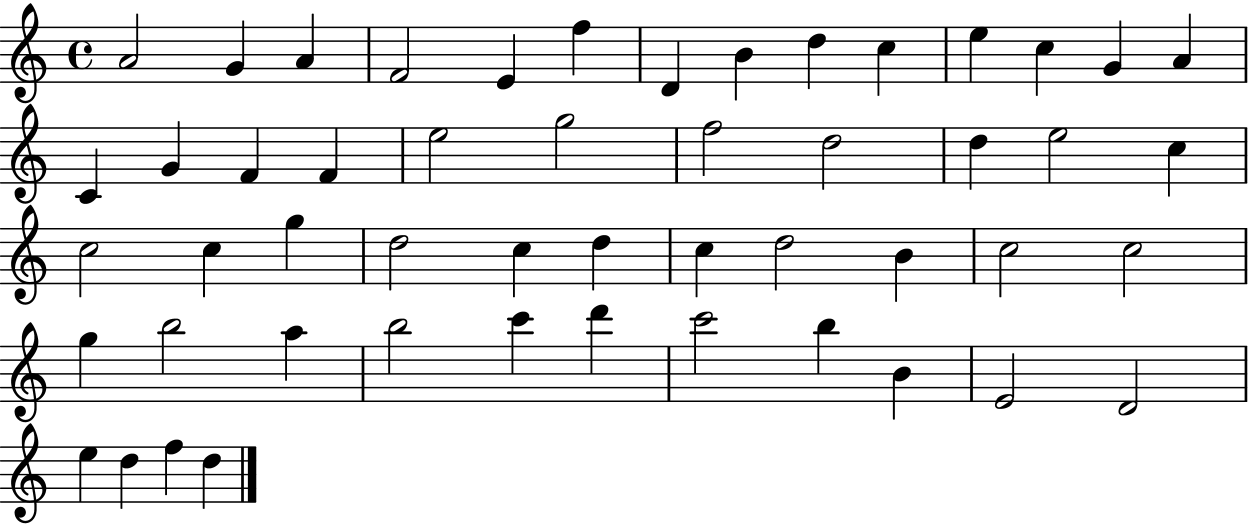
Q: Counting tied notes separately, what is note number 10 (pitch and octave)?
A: C5